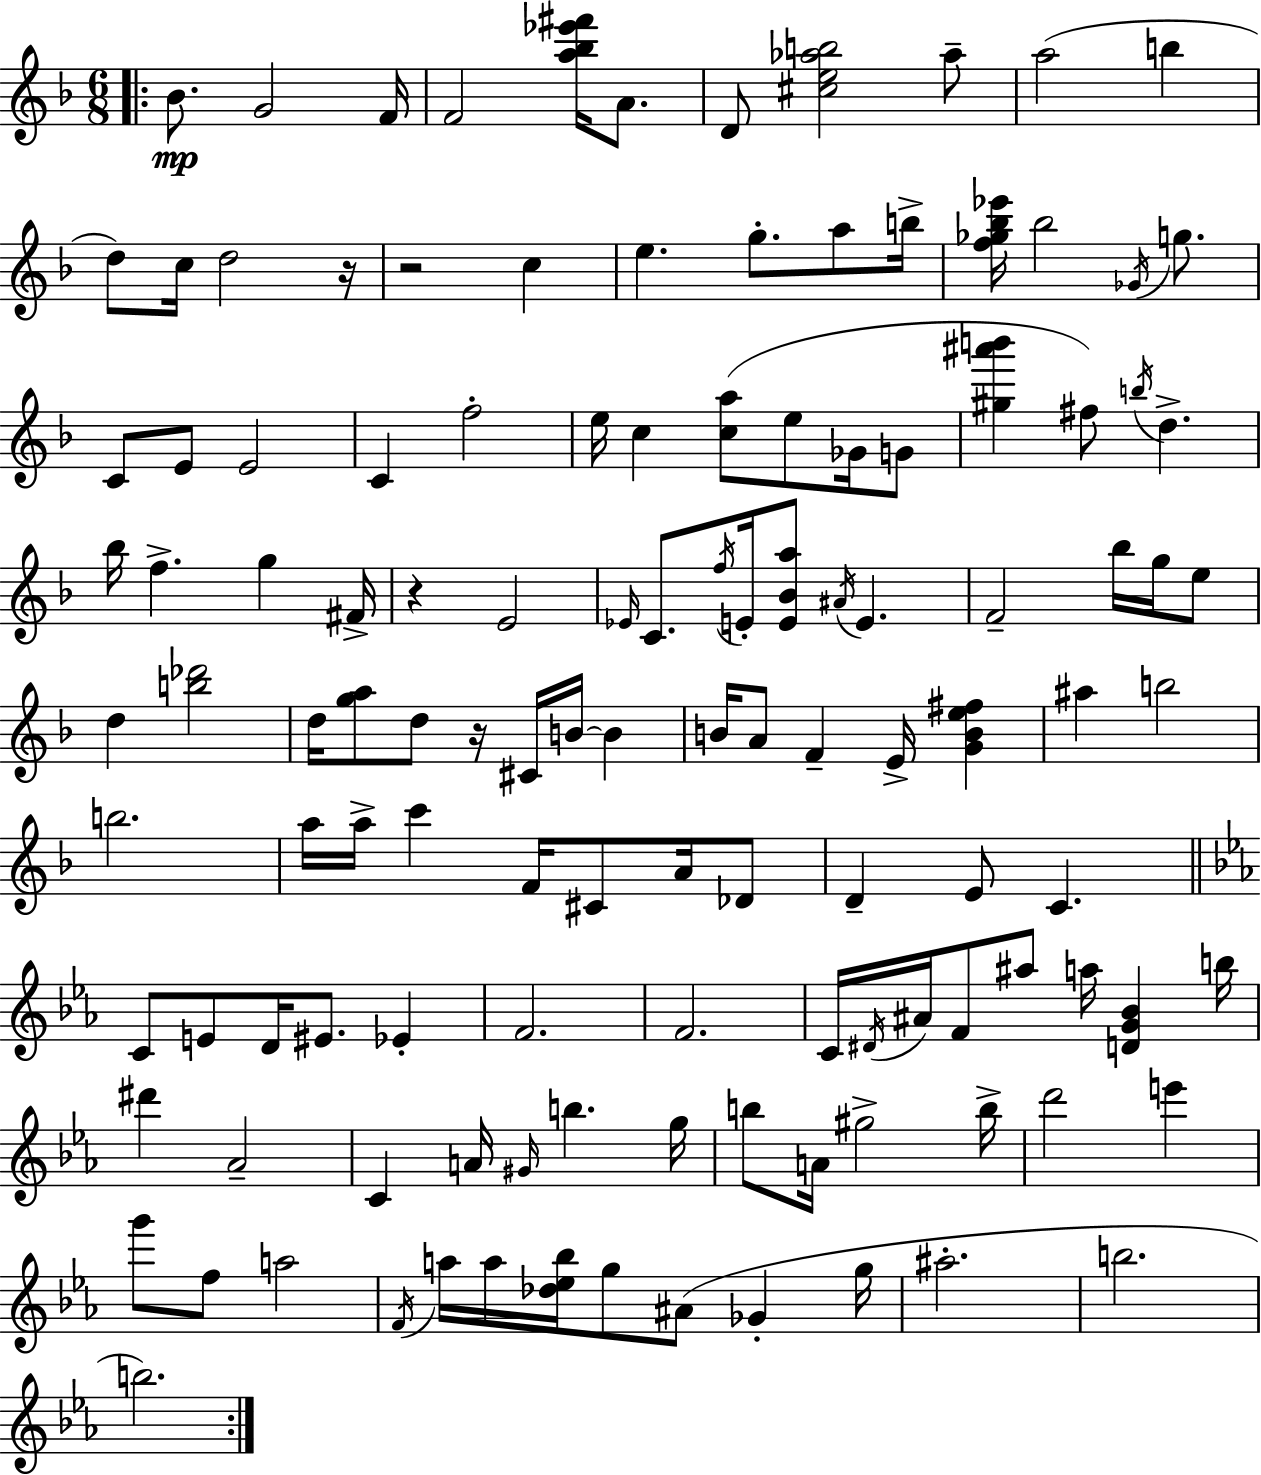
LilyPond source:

{
  \clef treble
  \numericTimeSignature
  \time 6/8
  \key d \minor
  \repeat volta 2 { \bar ".|:" bes'8.\mp g'2 f'16 | f'2 <a'' bes'' ees''' fis'''>16 a'8. | d'8 <cis'' e'' aes'' b''>2 aes''8-- | a''2( b''4 | \break d''8) c''16 d''2 r16 | r2 c''4 | e''4. g''8.-. a''8 b''16-> | <f'' ges'' bes'' ees'''>16 bes''2 \acciaccatura { ges'16 } g''8. | \break c'8 e'8 e'2 | c'4 f''2-. | e''16 c''4 <c'' a''>8( e''8 ges'16 g'8 | <gis'' ais''' b'''>4 fis''8) \acciaccatura { b''16 } d''4.-> | \break bes''16 f''4.-> g''4 fis'16-> | r4 e'2 | \grace { ees'16 } c'8. \acciaccatura { f''16 } e'16-. <e' bes' a''>8 \acciaccatura { ais'16 } e'4. | f'2-- bes''16 g''16 e''8 | \break d''4 <b'' des'''>2 | d''16 <g'' a''>8 d''8 r16 cis'16 b'16~ b'4 | b'16 a'8 f'4-- e'16-> <g' b' e'' fis''>4 | ais''4 b''2 | \break b''2. | a''16 a''16-> c'''4 f'16 cis'8 a'16 des'8 | d'4-- e'8 c'4. | \bar "||" \break \key ees \major c'8 e'8 d'16 eis'8. ees'4-. | f'2. | f'2. | c'16 \acciaccatura { dis'16 } ais'16 f'8 ais''8 a''16 <d' g' bes'>4 b''16 | \break dis'''4 aes'2-- | c'4 a'16 \grace { gis'16 } b''4. g''16 | b''8 a'16 gis''2-> b''16-> | d'''2 e'''4 | \break g'''8 f''8 a''2 | \acciaccatura { f'16 } a''16 a''16 <des'' ees'' bes''>16 g''8 ais'8( ges'4-. g''16 | ais''2.-. | b''2. | \break b''2.) | }
}